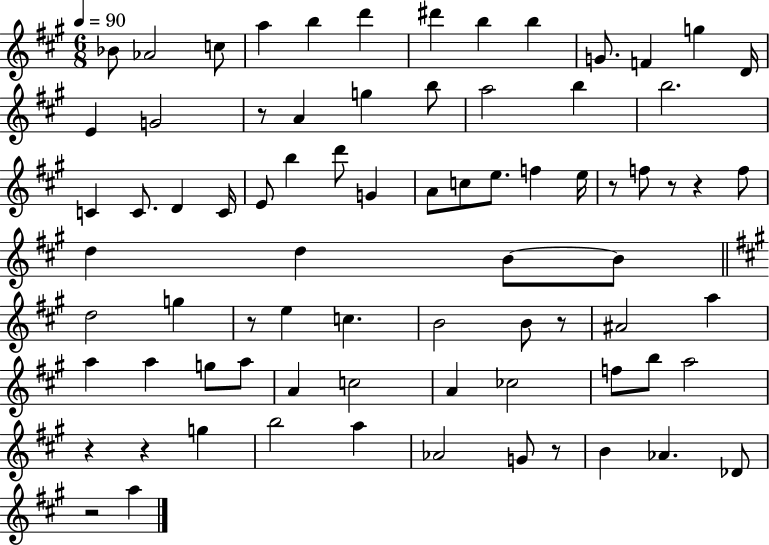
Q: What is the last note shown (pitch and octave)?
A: A5